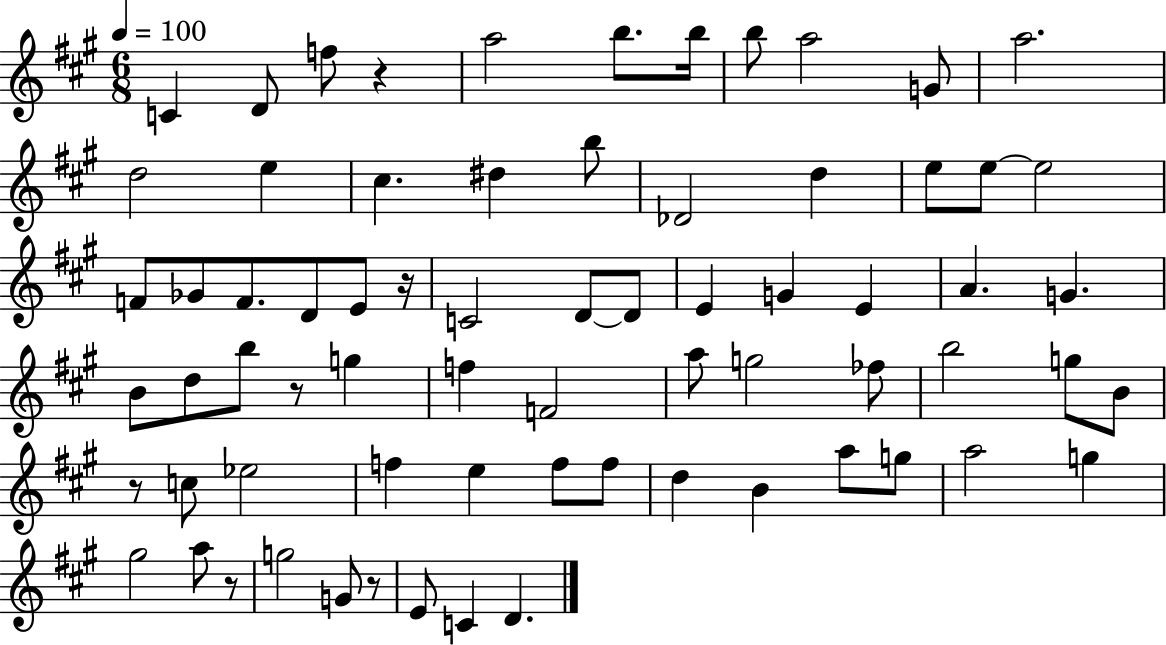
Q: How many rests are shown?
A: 6